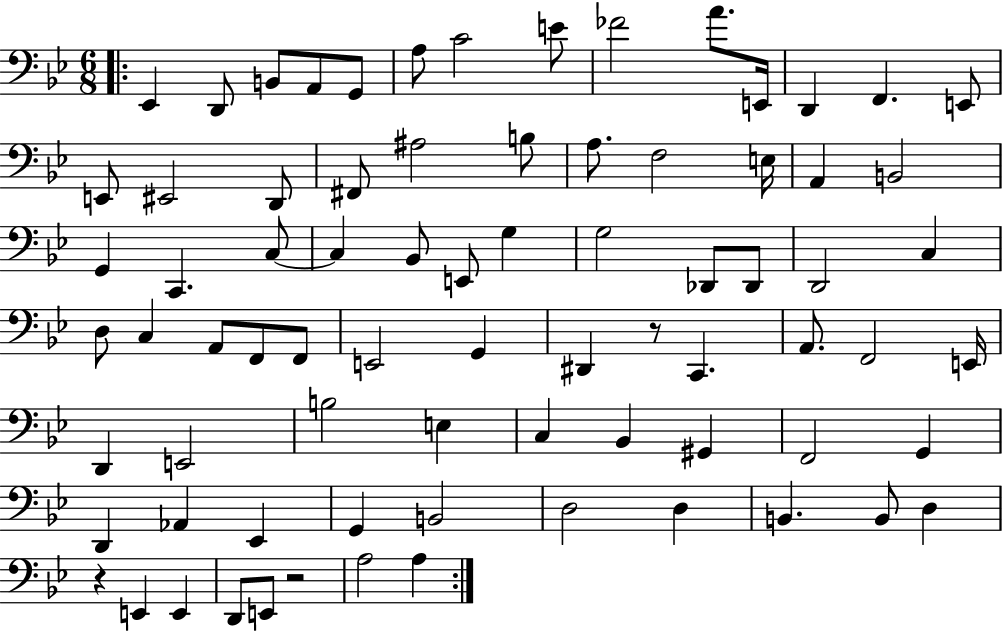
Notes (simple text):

Eb2/q D2/e B2/e A2/e G2/e A3/e C4/h E4/e Fb4/h A4/e. E2/s D2/q F2/q. E2/e E2/e E#2/h D2/e F#2/e A#3/h B3/e A3/e. F3/h E3/s A2/q B2/h G2/q C2/q. C3/e C3/q Bb2/e E2/e G3/q G3/h Db2/e Db2/e D2/h C3/q D3/e C3/q A2/e F2/e F2/e E2/h G2/q D#2/q R/e C2/q. A2/e. F2/h E2/s D2/q E2/h B3/h E3/q C3/q Bb2/q G#2/q F2/h G2/q D2/q Ab2/q Eb2/q G2/q B2/h D3/h D3/q B2/q. B2/e D3/q R/q E2/q E2/q D2/e E2/e R/h A3/h A3/q